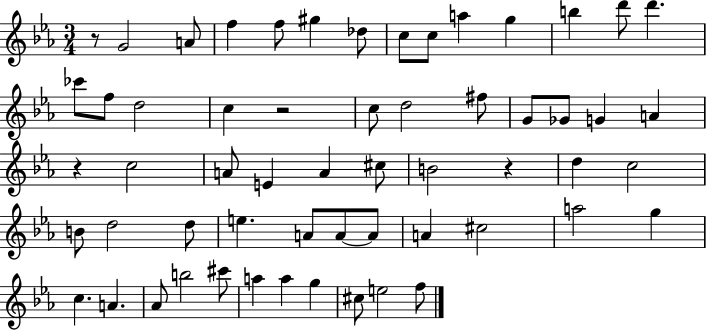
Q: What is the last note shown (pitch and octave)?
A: F5